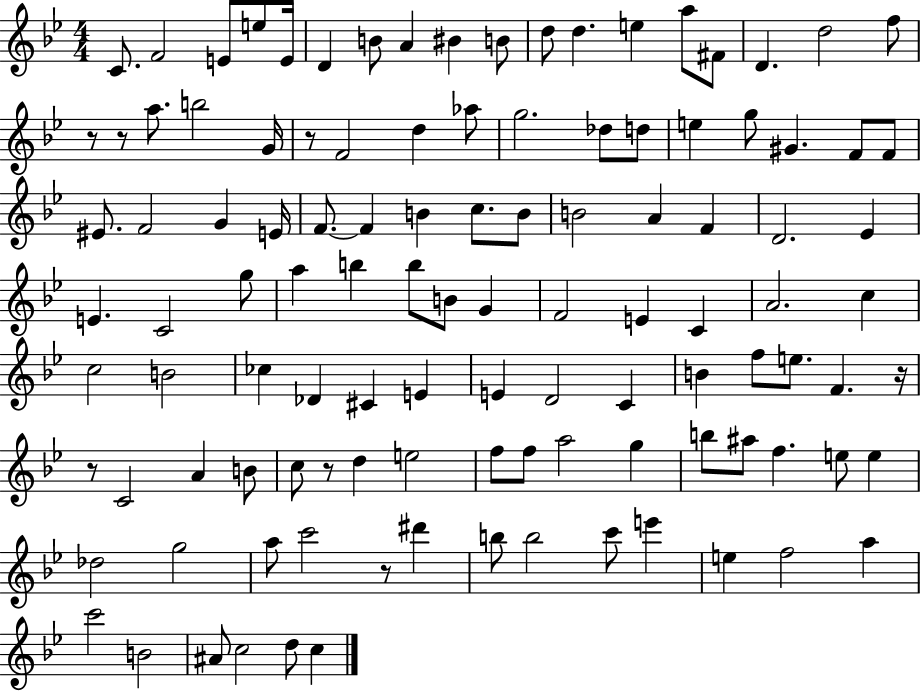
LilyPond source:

{
  \clef treble
  \numericTimeSignature
  \time 4/4
  \key bes \major
  c'8. f'2 e'8 e''8 e'16 | d'4 b'8 a'4 bis'4 b'8 | d''8 d''4. e''4 a''8 fis'8 | d'4. d''2 f''8 | \break r8 r8 a''8. b''2 g'16 | r8 f'2 d''4 aes''8 | g''2. des''8 d''8 | e''4 g''8 gis'4. f'8 f'8 | \break eis'8. f'2 g'4 e'16 | f'8.~ f'4 b'4 c''8. b'8 | b'2 a'4 f'4 | d'2. ees'4 | \break e'4. c'2 g''8 | a''4 b''4 b''8 b'8 g'4 | f'2 e'4 c'4 | a'2. c''4 | \break c''2 b'2 | ces''4 des'4 cis'4 e'4 | e'4 d'2 c'4 | b'4 f''8 e''8. f'4. r16 | \break r8 c'2 a'4 b'8 | c''8 r8 d''4 e''2 | f''8 f''8 a''2 g''4 | b''8 ais''8 f''4. e''8 e''4 | \break des''2 g''2 | a''8 c'''2 r8 dis'''4 | b''8 b''2 c'''8 e'''4 | e''4 f''2 a''4 | \break c'''2 b'2 | ais'8 c''2 d''8 c''4 | \bar "|."
}